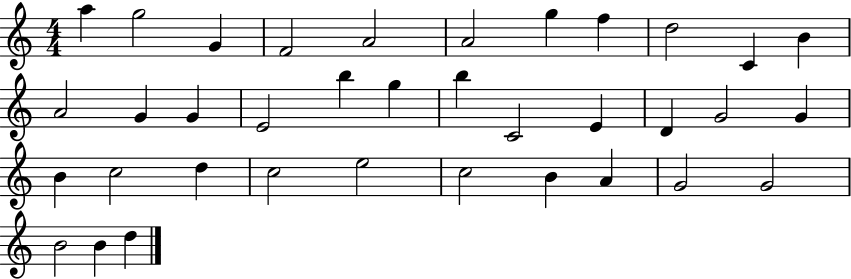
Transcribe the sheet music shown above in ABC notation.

X:1
T:
M:4/4
L:1/8
K:C
a2 g4 G2 | F4 A4 | A4 g2 f2 | d4 C2 B2 |
A4 G2 G2 | E4 b2 g2 | b2 C4 E2 | D2 G4 G2 |
B2 c4 d2 | c4 e4 | c4 B2 A2 | G4 G4 |
B4 B2 d2 |]